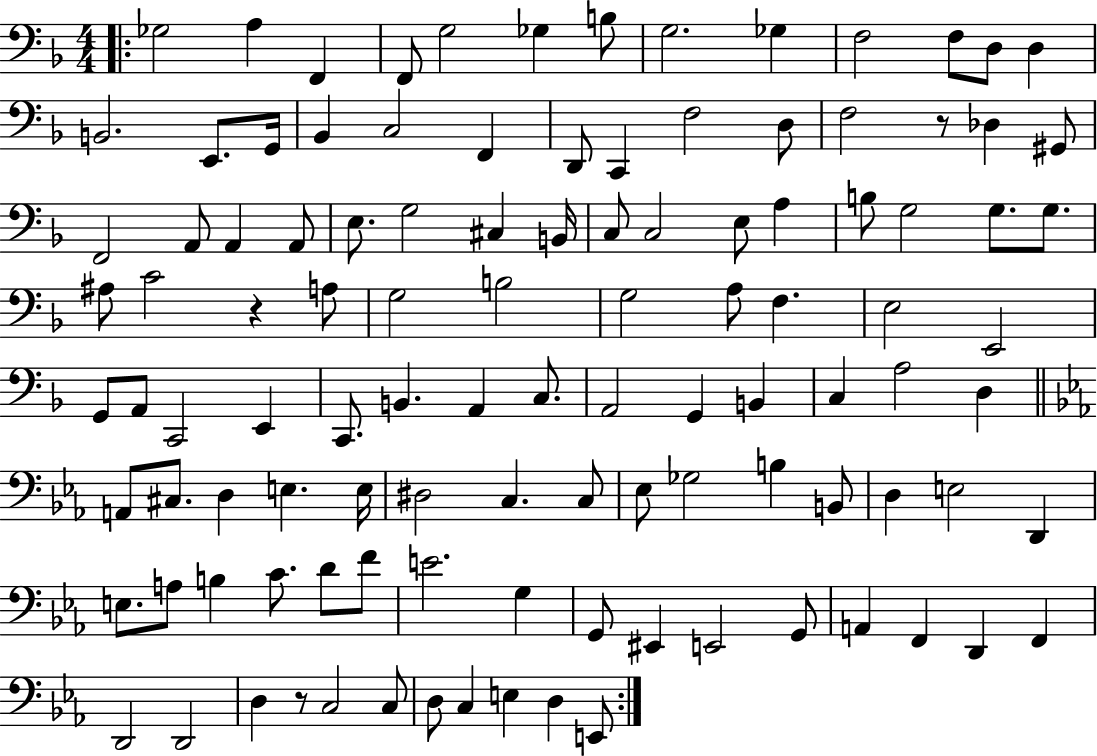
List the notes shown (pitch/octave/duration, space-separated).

Gb3/h A3/q F2/q F2/e G3/h Gb3/q B3/e G3/h. Gb3/q F3/h F3/e D3/e D3/q B2/h. E2/e. G2/s Bb2/q C3/h F2/q D2/e C2/q F3/h D3/e F3/h R/e Db3/q G#2/e F2/h A2/e A2/q A2/e E3/e. G3/h C#3/q B2/s C3/e C3/h E3/e A3/q B3/e G3/h G3/e. G3/e. A#3/e C4/h R/q A3/e G3/h B3/h G3/h A3/e F3/q. E3/h E2/h G2/e A2/e C2/h E2/q C2/e. B2/q. A2/q C3/e. A2/h G2/q B2/q C3/q A3/h D3/q A2/e C#3/e. D3/q E3/q. E3/s D#3/h C3/q. C3/e Eb3/e Gb3/h B3/q B2/e D3/q E3/h D2/q E3/e. A3/e B3/q C4/e. D4/e F4/e E4/h. G3/q G2/e E#2/q E2/h G2/e A2/q F2/q D2/q F2/q D2/h D2/h D3/q R/e C3/h C3/e D3/e C3/q E3/q D3/q E2/e